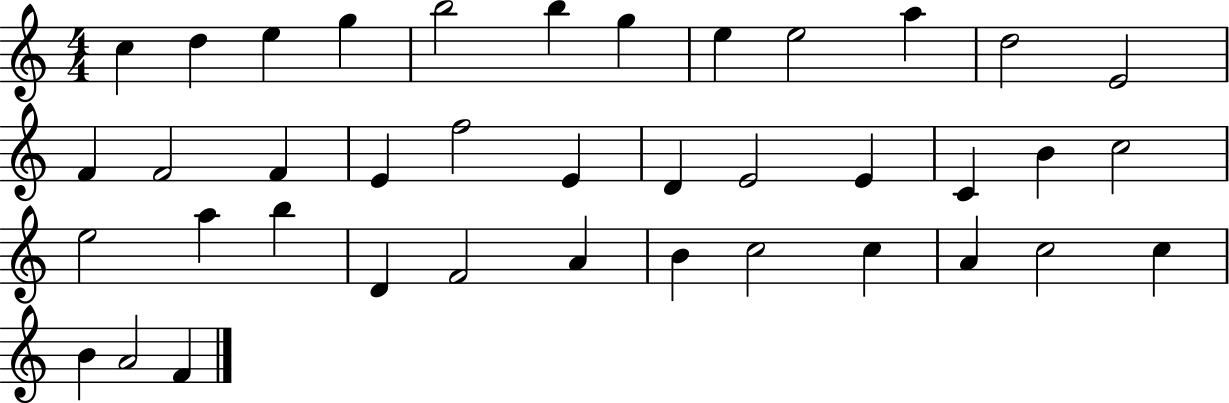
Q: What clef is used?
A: treble